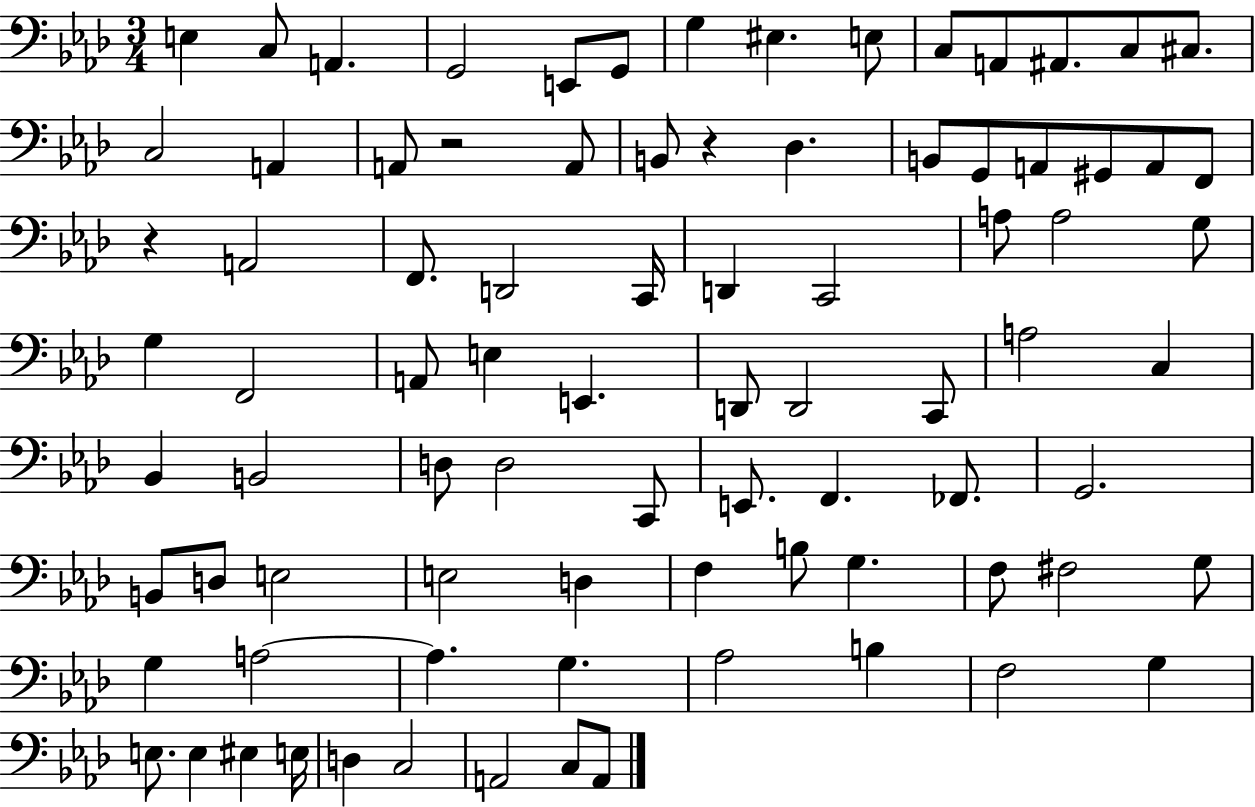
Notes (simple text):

E3/q C3/e A2/q. G2/h E2/e G2/e G3/q E#3/q. E3/e C3/e A2/e A#2/e. C3/e C#3/e. C3/h A2/q A2/e R/h A2/e B2/e R/q Db3/q. B2/e G2/e A2/e G#2/e A2/e F2/e R/q A2/h F2/e. D2/h C2/s D2/q C2/h A3/e A3/h G3/e G3/q F2/h A2/e E3/q E2/q. D2/e D2/h C2/e A3/h C3/q Bb2/q B2/h D3/e D3/h C2/e E2/e. F2/q. Fb2/e. G2/h. B2/e D3/e E3/h E3/h D3/q F3/q B3/e G3/q. F3/e F#3/h G3/e G3/q A3/h A3/q. G3/q. Ab3/h B3/q F3/h G3/q E3/e. E3/q E#3/q E3/s D3/q C3/h A2/h C3/e A2/e